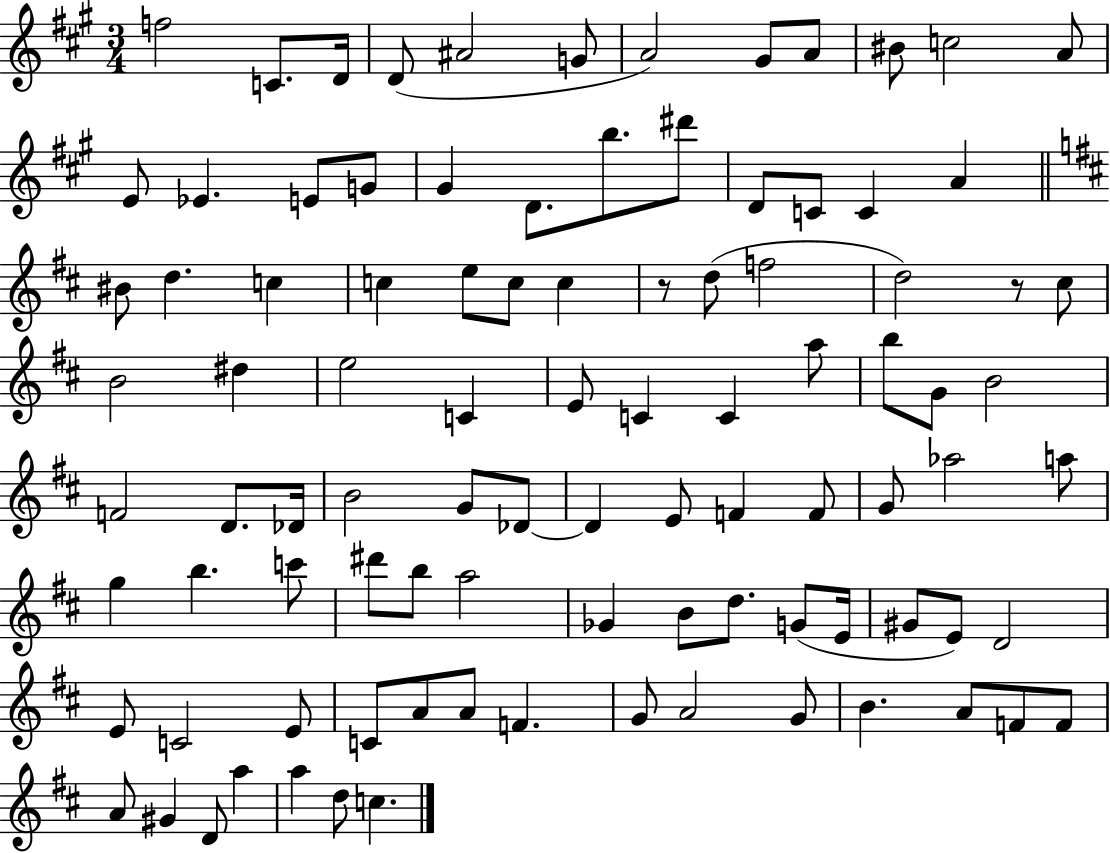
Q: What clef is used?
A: treble